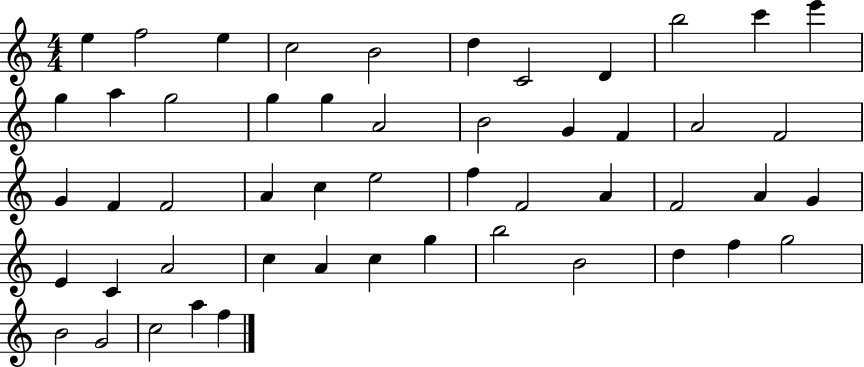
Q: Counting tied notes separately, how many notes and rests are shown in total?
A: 51